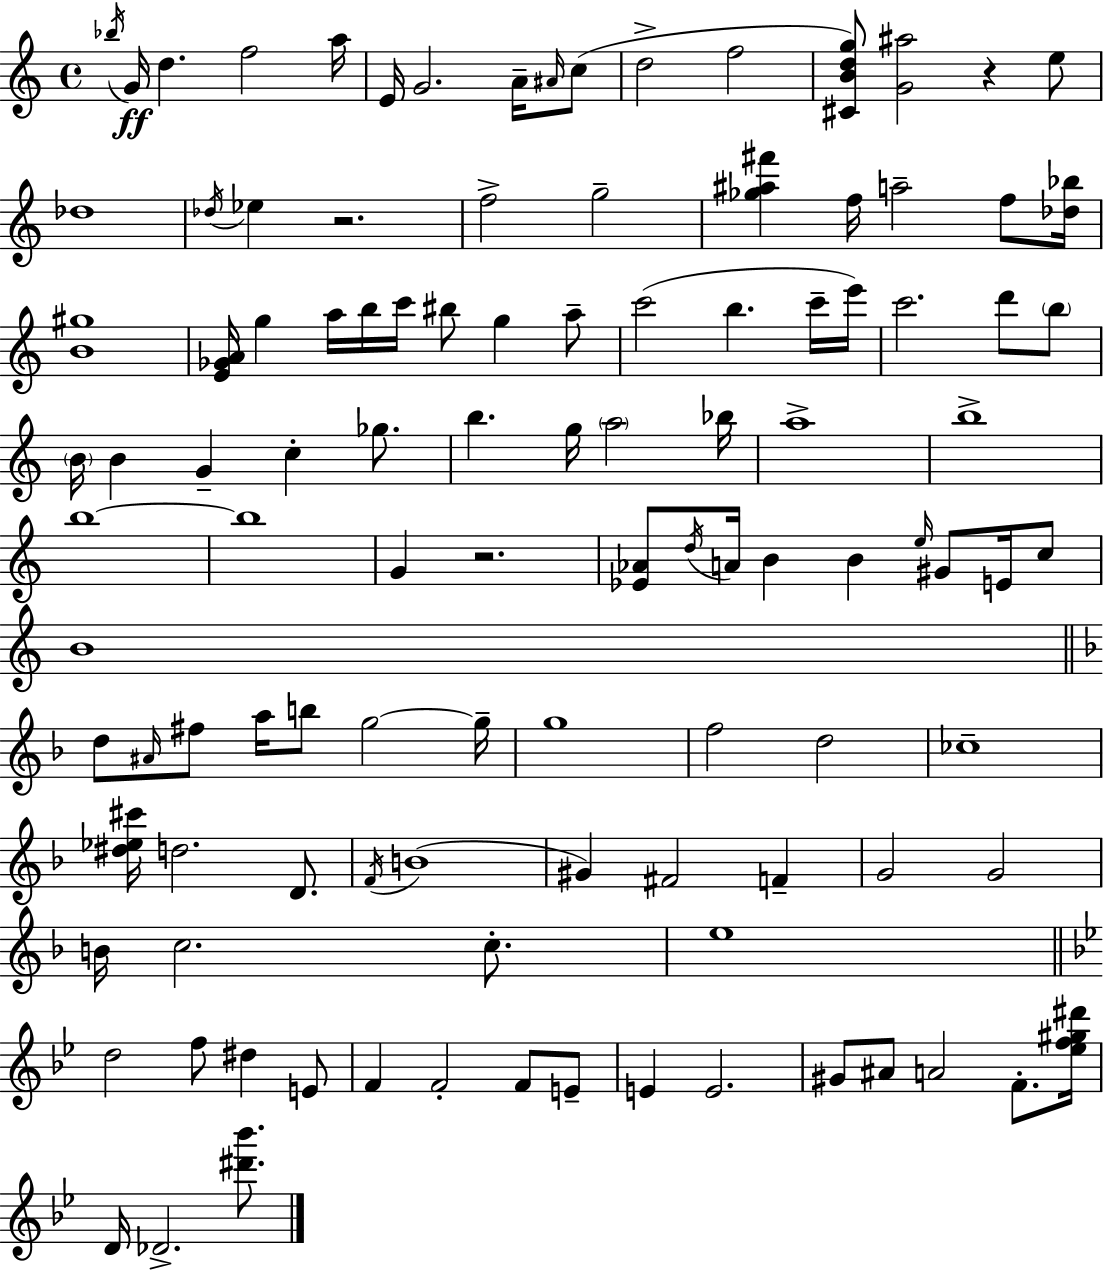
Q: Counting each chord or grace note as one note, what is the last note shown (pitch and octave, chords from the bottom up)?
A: [D#6,Bb6]